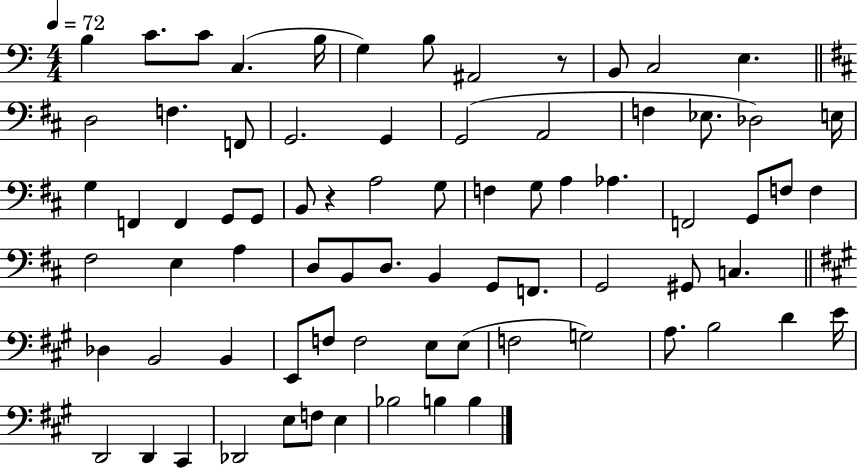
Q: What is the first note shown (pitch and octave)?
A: B3